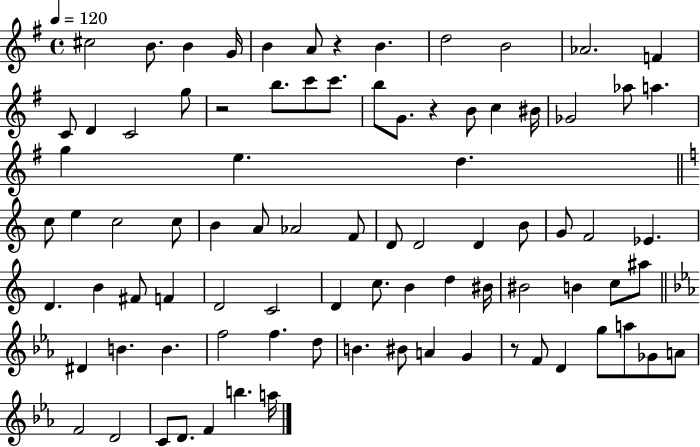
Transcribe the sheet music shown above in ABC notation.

X:1
T:
M:C
L:1/8
Q:1/4=120
K:G
^c4 B3/2 B2 G/2 | B2 A z2 B3 | d4 B4 | _A6 =F2 |
C D2 C4 g | z4 b3/2 c' c'3/2 | b G3/2 z2 B c2 ^B/2 | _G4 _a =a3 |
g2 e3 d3 ||
K:C
c e2 c4 c | B2 A _A4 F | D D4 D2 B | G F4 _E3 |
D3 B2 ^F =F2 | D4 C4 | D2 c3/2 B2 d2 ^B/2 | ^B4 =B2 c ^a ||
K:Cm
^D2 =B3 =B3 | f4 f3 d | =B3 ^B =A2 G2 | z F D2 g =a _G =A |
F4 D4 | C D3/2 F2 =b3 =a/2 |]